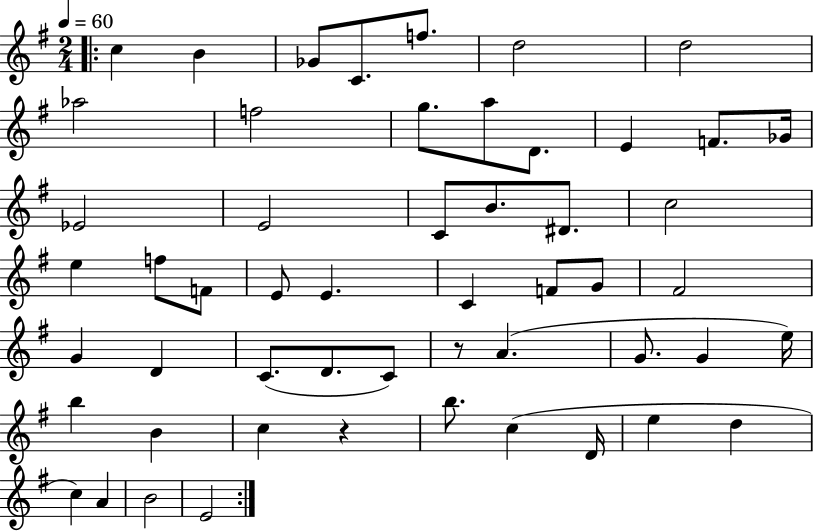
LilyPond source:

{
  \clef treble
  \numericTimeSignature
  \time 2/4
  \key g \major
  \tempo 4 = 60
  \repeat volta 2 { \bar ".|:" c''4 b'4 | ges'8 c'8. f''8. | d''2 | d''2 | \break aes''2 | f''2 | g''8. a''8 d'8. | e'4 f'8. ges'16 | \break ees'2 | e'2 | c'8 b'8. dis'8. | c''2 | \break e''4 f''8 f'8 | e'8 e'4. | c'4 f'8 g'8 | fis'2 | \break g'4 d'4 | c'8.( d'8. c'8) | r8 a'4.( | g'8. g'4 e''16) | \break b''4 b'4 | c''4 r4 | b''8. c''4( d'16 | e''4 d''4 | \break c''4) a'4 | b'2 | e'2 | }
}